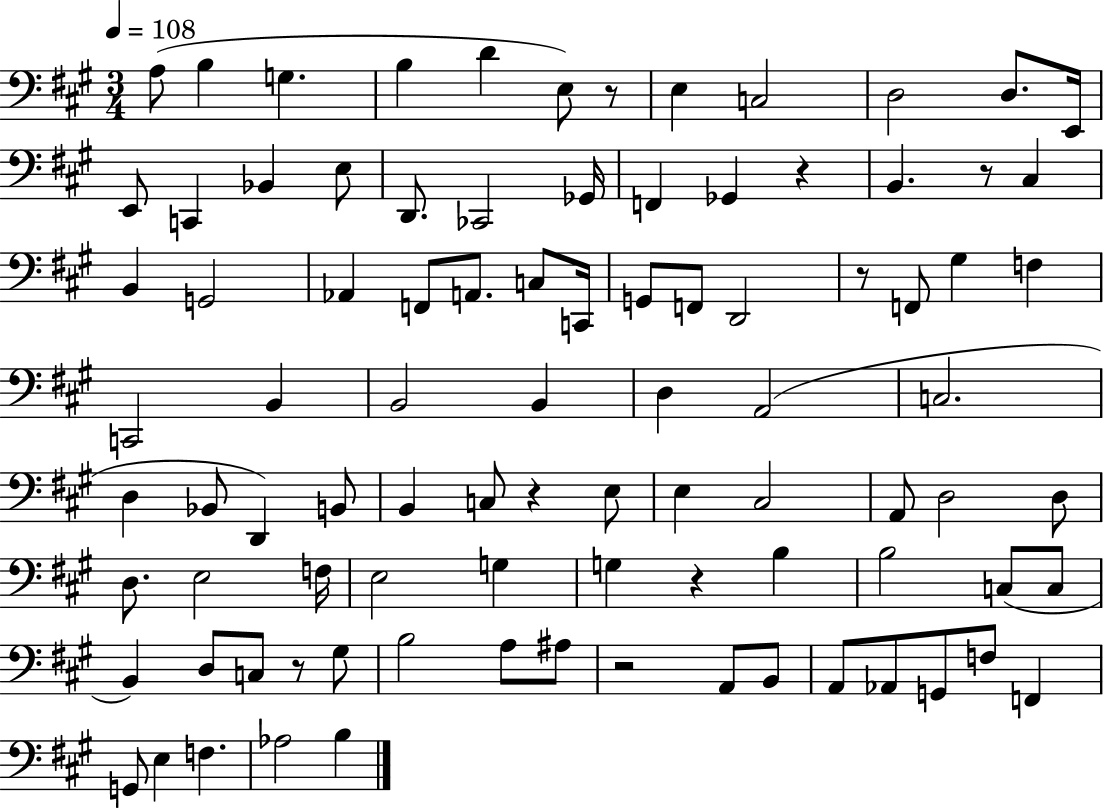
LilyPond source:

{
  \clef bass
  \numericTimeSignature
  \time 3/4
  \key a \major
  \tempo 4 = 108
  a8( b4 g4. | b4 d'4 e8) r8 | e4 c2 | d2 d8. e,16 | \break e,8 c,4 bes,4 e8 | d,8. ces,2 ges,16 | f,4 ges,4 r4 | b,4. r8 cis4 | \break b,4 g,2 | aes,4 f,8 a,8. c8 c,16 | g,8 f,8 d,2 | r8 f,8 gis4 f4 | \break c,2 b,4 | b,2 b,4 | d4 a,2( | c2. | \break d4 bes,8 d,4) b,8 | b,4 c8 r4 e8 | e4 cis2 | a,8 d2 d8 | \break d8. e2 f16 | e2 g4 | g4 r4 b4 | b2 c8( c8 | \break b,4) d8 c8 r8 gis8 | b2 a8 ais8 | r2 a,8 b,8 | a,8 aes,8 g,8 f8 f,4 | \break g,8 e4 f4. | aes2 b4 | \bar "|."
}